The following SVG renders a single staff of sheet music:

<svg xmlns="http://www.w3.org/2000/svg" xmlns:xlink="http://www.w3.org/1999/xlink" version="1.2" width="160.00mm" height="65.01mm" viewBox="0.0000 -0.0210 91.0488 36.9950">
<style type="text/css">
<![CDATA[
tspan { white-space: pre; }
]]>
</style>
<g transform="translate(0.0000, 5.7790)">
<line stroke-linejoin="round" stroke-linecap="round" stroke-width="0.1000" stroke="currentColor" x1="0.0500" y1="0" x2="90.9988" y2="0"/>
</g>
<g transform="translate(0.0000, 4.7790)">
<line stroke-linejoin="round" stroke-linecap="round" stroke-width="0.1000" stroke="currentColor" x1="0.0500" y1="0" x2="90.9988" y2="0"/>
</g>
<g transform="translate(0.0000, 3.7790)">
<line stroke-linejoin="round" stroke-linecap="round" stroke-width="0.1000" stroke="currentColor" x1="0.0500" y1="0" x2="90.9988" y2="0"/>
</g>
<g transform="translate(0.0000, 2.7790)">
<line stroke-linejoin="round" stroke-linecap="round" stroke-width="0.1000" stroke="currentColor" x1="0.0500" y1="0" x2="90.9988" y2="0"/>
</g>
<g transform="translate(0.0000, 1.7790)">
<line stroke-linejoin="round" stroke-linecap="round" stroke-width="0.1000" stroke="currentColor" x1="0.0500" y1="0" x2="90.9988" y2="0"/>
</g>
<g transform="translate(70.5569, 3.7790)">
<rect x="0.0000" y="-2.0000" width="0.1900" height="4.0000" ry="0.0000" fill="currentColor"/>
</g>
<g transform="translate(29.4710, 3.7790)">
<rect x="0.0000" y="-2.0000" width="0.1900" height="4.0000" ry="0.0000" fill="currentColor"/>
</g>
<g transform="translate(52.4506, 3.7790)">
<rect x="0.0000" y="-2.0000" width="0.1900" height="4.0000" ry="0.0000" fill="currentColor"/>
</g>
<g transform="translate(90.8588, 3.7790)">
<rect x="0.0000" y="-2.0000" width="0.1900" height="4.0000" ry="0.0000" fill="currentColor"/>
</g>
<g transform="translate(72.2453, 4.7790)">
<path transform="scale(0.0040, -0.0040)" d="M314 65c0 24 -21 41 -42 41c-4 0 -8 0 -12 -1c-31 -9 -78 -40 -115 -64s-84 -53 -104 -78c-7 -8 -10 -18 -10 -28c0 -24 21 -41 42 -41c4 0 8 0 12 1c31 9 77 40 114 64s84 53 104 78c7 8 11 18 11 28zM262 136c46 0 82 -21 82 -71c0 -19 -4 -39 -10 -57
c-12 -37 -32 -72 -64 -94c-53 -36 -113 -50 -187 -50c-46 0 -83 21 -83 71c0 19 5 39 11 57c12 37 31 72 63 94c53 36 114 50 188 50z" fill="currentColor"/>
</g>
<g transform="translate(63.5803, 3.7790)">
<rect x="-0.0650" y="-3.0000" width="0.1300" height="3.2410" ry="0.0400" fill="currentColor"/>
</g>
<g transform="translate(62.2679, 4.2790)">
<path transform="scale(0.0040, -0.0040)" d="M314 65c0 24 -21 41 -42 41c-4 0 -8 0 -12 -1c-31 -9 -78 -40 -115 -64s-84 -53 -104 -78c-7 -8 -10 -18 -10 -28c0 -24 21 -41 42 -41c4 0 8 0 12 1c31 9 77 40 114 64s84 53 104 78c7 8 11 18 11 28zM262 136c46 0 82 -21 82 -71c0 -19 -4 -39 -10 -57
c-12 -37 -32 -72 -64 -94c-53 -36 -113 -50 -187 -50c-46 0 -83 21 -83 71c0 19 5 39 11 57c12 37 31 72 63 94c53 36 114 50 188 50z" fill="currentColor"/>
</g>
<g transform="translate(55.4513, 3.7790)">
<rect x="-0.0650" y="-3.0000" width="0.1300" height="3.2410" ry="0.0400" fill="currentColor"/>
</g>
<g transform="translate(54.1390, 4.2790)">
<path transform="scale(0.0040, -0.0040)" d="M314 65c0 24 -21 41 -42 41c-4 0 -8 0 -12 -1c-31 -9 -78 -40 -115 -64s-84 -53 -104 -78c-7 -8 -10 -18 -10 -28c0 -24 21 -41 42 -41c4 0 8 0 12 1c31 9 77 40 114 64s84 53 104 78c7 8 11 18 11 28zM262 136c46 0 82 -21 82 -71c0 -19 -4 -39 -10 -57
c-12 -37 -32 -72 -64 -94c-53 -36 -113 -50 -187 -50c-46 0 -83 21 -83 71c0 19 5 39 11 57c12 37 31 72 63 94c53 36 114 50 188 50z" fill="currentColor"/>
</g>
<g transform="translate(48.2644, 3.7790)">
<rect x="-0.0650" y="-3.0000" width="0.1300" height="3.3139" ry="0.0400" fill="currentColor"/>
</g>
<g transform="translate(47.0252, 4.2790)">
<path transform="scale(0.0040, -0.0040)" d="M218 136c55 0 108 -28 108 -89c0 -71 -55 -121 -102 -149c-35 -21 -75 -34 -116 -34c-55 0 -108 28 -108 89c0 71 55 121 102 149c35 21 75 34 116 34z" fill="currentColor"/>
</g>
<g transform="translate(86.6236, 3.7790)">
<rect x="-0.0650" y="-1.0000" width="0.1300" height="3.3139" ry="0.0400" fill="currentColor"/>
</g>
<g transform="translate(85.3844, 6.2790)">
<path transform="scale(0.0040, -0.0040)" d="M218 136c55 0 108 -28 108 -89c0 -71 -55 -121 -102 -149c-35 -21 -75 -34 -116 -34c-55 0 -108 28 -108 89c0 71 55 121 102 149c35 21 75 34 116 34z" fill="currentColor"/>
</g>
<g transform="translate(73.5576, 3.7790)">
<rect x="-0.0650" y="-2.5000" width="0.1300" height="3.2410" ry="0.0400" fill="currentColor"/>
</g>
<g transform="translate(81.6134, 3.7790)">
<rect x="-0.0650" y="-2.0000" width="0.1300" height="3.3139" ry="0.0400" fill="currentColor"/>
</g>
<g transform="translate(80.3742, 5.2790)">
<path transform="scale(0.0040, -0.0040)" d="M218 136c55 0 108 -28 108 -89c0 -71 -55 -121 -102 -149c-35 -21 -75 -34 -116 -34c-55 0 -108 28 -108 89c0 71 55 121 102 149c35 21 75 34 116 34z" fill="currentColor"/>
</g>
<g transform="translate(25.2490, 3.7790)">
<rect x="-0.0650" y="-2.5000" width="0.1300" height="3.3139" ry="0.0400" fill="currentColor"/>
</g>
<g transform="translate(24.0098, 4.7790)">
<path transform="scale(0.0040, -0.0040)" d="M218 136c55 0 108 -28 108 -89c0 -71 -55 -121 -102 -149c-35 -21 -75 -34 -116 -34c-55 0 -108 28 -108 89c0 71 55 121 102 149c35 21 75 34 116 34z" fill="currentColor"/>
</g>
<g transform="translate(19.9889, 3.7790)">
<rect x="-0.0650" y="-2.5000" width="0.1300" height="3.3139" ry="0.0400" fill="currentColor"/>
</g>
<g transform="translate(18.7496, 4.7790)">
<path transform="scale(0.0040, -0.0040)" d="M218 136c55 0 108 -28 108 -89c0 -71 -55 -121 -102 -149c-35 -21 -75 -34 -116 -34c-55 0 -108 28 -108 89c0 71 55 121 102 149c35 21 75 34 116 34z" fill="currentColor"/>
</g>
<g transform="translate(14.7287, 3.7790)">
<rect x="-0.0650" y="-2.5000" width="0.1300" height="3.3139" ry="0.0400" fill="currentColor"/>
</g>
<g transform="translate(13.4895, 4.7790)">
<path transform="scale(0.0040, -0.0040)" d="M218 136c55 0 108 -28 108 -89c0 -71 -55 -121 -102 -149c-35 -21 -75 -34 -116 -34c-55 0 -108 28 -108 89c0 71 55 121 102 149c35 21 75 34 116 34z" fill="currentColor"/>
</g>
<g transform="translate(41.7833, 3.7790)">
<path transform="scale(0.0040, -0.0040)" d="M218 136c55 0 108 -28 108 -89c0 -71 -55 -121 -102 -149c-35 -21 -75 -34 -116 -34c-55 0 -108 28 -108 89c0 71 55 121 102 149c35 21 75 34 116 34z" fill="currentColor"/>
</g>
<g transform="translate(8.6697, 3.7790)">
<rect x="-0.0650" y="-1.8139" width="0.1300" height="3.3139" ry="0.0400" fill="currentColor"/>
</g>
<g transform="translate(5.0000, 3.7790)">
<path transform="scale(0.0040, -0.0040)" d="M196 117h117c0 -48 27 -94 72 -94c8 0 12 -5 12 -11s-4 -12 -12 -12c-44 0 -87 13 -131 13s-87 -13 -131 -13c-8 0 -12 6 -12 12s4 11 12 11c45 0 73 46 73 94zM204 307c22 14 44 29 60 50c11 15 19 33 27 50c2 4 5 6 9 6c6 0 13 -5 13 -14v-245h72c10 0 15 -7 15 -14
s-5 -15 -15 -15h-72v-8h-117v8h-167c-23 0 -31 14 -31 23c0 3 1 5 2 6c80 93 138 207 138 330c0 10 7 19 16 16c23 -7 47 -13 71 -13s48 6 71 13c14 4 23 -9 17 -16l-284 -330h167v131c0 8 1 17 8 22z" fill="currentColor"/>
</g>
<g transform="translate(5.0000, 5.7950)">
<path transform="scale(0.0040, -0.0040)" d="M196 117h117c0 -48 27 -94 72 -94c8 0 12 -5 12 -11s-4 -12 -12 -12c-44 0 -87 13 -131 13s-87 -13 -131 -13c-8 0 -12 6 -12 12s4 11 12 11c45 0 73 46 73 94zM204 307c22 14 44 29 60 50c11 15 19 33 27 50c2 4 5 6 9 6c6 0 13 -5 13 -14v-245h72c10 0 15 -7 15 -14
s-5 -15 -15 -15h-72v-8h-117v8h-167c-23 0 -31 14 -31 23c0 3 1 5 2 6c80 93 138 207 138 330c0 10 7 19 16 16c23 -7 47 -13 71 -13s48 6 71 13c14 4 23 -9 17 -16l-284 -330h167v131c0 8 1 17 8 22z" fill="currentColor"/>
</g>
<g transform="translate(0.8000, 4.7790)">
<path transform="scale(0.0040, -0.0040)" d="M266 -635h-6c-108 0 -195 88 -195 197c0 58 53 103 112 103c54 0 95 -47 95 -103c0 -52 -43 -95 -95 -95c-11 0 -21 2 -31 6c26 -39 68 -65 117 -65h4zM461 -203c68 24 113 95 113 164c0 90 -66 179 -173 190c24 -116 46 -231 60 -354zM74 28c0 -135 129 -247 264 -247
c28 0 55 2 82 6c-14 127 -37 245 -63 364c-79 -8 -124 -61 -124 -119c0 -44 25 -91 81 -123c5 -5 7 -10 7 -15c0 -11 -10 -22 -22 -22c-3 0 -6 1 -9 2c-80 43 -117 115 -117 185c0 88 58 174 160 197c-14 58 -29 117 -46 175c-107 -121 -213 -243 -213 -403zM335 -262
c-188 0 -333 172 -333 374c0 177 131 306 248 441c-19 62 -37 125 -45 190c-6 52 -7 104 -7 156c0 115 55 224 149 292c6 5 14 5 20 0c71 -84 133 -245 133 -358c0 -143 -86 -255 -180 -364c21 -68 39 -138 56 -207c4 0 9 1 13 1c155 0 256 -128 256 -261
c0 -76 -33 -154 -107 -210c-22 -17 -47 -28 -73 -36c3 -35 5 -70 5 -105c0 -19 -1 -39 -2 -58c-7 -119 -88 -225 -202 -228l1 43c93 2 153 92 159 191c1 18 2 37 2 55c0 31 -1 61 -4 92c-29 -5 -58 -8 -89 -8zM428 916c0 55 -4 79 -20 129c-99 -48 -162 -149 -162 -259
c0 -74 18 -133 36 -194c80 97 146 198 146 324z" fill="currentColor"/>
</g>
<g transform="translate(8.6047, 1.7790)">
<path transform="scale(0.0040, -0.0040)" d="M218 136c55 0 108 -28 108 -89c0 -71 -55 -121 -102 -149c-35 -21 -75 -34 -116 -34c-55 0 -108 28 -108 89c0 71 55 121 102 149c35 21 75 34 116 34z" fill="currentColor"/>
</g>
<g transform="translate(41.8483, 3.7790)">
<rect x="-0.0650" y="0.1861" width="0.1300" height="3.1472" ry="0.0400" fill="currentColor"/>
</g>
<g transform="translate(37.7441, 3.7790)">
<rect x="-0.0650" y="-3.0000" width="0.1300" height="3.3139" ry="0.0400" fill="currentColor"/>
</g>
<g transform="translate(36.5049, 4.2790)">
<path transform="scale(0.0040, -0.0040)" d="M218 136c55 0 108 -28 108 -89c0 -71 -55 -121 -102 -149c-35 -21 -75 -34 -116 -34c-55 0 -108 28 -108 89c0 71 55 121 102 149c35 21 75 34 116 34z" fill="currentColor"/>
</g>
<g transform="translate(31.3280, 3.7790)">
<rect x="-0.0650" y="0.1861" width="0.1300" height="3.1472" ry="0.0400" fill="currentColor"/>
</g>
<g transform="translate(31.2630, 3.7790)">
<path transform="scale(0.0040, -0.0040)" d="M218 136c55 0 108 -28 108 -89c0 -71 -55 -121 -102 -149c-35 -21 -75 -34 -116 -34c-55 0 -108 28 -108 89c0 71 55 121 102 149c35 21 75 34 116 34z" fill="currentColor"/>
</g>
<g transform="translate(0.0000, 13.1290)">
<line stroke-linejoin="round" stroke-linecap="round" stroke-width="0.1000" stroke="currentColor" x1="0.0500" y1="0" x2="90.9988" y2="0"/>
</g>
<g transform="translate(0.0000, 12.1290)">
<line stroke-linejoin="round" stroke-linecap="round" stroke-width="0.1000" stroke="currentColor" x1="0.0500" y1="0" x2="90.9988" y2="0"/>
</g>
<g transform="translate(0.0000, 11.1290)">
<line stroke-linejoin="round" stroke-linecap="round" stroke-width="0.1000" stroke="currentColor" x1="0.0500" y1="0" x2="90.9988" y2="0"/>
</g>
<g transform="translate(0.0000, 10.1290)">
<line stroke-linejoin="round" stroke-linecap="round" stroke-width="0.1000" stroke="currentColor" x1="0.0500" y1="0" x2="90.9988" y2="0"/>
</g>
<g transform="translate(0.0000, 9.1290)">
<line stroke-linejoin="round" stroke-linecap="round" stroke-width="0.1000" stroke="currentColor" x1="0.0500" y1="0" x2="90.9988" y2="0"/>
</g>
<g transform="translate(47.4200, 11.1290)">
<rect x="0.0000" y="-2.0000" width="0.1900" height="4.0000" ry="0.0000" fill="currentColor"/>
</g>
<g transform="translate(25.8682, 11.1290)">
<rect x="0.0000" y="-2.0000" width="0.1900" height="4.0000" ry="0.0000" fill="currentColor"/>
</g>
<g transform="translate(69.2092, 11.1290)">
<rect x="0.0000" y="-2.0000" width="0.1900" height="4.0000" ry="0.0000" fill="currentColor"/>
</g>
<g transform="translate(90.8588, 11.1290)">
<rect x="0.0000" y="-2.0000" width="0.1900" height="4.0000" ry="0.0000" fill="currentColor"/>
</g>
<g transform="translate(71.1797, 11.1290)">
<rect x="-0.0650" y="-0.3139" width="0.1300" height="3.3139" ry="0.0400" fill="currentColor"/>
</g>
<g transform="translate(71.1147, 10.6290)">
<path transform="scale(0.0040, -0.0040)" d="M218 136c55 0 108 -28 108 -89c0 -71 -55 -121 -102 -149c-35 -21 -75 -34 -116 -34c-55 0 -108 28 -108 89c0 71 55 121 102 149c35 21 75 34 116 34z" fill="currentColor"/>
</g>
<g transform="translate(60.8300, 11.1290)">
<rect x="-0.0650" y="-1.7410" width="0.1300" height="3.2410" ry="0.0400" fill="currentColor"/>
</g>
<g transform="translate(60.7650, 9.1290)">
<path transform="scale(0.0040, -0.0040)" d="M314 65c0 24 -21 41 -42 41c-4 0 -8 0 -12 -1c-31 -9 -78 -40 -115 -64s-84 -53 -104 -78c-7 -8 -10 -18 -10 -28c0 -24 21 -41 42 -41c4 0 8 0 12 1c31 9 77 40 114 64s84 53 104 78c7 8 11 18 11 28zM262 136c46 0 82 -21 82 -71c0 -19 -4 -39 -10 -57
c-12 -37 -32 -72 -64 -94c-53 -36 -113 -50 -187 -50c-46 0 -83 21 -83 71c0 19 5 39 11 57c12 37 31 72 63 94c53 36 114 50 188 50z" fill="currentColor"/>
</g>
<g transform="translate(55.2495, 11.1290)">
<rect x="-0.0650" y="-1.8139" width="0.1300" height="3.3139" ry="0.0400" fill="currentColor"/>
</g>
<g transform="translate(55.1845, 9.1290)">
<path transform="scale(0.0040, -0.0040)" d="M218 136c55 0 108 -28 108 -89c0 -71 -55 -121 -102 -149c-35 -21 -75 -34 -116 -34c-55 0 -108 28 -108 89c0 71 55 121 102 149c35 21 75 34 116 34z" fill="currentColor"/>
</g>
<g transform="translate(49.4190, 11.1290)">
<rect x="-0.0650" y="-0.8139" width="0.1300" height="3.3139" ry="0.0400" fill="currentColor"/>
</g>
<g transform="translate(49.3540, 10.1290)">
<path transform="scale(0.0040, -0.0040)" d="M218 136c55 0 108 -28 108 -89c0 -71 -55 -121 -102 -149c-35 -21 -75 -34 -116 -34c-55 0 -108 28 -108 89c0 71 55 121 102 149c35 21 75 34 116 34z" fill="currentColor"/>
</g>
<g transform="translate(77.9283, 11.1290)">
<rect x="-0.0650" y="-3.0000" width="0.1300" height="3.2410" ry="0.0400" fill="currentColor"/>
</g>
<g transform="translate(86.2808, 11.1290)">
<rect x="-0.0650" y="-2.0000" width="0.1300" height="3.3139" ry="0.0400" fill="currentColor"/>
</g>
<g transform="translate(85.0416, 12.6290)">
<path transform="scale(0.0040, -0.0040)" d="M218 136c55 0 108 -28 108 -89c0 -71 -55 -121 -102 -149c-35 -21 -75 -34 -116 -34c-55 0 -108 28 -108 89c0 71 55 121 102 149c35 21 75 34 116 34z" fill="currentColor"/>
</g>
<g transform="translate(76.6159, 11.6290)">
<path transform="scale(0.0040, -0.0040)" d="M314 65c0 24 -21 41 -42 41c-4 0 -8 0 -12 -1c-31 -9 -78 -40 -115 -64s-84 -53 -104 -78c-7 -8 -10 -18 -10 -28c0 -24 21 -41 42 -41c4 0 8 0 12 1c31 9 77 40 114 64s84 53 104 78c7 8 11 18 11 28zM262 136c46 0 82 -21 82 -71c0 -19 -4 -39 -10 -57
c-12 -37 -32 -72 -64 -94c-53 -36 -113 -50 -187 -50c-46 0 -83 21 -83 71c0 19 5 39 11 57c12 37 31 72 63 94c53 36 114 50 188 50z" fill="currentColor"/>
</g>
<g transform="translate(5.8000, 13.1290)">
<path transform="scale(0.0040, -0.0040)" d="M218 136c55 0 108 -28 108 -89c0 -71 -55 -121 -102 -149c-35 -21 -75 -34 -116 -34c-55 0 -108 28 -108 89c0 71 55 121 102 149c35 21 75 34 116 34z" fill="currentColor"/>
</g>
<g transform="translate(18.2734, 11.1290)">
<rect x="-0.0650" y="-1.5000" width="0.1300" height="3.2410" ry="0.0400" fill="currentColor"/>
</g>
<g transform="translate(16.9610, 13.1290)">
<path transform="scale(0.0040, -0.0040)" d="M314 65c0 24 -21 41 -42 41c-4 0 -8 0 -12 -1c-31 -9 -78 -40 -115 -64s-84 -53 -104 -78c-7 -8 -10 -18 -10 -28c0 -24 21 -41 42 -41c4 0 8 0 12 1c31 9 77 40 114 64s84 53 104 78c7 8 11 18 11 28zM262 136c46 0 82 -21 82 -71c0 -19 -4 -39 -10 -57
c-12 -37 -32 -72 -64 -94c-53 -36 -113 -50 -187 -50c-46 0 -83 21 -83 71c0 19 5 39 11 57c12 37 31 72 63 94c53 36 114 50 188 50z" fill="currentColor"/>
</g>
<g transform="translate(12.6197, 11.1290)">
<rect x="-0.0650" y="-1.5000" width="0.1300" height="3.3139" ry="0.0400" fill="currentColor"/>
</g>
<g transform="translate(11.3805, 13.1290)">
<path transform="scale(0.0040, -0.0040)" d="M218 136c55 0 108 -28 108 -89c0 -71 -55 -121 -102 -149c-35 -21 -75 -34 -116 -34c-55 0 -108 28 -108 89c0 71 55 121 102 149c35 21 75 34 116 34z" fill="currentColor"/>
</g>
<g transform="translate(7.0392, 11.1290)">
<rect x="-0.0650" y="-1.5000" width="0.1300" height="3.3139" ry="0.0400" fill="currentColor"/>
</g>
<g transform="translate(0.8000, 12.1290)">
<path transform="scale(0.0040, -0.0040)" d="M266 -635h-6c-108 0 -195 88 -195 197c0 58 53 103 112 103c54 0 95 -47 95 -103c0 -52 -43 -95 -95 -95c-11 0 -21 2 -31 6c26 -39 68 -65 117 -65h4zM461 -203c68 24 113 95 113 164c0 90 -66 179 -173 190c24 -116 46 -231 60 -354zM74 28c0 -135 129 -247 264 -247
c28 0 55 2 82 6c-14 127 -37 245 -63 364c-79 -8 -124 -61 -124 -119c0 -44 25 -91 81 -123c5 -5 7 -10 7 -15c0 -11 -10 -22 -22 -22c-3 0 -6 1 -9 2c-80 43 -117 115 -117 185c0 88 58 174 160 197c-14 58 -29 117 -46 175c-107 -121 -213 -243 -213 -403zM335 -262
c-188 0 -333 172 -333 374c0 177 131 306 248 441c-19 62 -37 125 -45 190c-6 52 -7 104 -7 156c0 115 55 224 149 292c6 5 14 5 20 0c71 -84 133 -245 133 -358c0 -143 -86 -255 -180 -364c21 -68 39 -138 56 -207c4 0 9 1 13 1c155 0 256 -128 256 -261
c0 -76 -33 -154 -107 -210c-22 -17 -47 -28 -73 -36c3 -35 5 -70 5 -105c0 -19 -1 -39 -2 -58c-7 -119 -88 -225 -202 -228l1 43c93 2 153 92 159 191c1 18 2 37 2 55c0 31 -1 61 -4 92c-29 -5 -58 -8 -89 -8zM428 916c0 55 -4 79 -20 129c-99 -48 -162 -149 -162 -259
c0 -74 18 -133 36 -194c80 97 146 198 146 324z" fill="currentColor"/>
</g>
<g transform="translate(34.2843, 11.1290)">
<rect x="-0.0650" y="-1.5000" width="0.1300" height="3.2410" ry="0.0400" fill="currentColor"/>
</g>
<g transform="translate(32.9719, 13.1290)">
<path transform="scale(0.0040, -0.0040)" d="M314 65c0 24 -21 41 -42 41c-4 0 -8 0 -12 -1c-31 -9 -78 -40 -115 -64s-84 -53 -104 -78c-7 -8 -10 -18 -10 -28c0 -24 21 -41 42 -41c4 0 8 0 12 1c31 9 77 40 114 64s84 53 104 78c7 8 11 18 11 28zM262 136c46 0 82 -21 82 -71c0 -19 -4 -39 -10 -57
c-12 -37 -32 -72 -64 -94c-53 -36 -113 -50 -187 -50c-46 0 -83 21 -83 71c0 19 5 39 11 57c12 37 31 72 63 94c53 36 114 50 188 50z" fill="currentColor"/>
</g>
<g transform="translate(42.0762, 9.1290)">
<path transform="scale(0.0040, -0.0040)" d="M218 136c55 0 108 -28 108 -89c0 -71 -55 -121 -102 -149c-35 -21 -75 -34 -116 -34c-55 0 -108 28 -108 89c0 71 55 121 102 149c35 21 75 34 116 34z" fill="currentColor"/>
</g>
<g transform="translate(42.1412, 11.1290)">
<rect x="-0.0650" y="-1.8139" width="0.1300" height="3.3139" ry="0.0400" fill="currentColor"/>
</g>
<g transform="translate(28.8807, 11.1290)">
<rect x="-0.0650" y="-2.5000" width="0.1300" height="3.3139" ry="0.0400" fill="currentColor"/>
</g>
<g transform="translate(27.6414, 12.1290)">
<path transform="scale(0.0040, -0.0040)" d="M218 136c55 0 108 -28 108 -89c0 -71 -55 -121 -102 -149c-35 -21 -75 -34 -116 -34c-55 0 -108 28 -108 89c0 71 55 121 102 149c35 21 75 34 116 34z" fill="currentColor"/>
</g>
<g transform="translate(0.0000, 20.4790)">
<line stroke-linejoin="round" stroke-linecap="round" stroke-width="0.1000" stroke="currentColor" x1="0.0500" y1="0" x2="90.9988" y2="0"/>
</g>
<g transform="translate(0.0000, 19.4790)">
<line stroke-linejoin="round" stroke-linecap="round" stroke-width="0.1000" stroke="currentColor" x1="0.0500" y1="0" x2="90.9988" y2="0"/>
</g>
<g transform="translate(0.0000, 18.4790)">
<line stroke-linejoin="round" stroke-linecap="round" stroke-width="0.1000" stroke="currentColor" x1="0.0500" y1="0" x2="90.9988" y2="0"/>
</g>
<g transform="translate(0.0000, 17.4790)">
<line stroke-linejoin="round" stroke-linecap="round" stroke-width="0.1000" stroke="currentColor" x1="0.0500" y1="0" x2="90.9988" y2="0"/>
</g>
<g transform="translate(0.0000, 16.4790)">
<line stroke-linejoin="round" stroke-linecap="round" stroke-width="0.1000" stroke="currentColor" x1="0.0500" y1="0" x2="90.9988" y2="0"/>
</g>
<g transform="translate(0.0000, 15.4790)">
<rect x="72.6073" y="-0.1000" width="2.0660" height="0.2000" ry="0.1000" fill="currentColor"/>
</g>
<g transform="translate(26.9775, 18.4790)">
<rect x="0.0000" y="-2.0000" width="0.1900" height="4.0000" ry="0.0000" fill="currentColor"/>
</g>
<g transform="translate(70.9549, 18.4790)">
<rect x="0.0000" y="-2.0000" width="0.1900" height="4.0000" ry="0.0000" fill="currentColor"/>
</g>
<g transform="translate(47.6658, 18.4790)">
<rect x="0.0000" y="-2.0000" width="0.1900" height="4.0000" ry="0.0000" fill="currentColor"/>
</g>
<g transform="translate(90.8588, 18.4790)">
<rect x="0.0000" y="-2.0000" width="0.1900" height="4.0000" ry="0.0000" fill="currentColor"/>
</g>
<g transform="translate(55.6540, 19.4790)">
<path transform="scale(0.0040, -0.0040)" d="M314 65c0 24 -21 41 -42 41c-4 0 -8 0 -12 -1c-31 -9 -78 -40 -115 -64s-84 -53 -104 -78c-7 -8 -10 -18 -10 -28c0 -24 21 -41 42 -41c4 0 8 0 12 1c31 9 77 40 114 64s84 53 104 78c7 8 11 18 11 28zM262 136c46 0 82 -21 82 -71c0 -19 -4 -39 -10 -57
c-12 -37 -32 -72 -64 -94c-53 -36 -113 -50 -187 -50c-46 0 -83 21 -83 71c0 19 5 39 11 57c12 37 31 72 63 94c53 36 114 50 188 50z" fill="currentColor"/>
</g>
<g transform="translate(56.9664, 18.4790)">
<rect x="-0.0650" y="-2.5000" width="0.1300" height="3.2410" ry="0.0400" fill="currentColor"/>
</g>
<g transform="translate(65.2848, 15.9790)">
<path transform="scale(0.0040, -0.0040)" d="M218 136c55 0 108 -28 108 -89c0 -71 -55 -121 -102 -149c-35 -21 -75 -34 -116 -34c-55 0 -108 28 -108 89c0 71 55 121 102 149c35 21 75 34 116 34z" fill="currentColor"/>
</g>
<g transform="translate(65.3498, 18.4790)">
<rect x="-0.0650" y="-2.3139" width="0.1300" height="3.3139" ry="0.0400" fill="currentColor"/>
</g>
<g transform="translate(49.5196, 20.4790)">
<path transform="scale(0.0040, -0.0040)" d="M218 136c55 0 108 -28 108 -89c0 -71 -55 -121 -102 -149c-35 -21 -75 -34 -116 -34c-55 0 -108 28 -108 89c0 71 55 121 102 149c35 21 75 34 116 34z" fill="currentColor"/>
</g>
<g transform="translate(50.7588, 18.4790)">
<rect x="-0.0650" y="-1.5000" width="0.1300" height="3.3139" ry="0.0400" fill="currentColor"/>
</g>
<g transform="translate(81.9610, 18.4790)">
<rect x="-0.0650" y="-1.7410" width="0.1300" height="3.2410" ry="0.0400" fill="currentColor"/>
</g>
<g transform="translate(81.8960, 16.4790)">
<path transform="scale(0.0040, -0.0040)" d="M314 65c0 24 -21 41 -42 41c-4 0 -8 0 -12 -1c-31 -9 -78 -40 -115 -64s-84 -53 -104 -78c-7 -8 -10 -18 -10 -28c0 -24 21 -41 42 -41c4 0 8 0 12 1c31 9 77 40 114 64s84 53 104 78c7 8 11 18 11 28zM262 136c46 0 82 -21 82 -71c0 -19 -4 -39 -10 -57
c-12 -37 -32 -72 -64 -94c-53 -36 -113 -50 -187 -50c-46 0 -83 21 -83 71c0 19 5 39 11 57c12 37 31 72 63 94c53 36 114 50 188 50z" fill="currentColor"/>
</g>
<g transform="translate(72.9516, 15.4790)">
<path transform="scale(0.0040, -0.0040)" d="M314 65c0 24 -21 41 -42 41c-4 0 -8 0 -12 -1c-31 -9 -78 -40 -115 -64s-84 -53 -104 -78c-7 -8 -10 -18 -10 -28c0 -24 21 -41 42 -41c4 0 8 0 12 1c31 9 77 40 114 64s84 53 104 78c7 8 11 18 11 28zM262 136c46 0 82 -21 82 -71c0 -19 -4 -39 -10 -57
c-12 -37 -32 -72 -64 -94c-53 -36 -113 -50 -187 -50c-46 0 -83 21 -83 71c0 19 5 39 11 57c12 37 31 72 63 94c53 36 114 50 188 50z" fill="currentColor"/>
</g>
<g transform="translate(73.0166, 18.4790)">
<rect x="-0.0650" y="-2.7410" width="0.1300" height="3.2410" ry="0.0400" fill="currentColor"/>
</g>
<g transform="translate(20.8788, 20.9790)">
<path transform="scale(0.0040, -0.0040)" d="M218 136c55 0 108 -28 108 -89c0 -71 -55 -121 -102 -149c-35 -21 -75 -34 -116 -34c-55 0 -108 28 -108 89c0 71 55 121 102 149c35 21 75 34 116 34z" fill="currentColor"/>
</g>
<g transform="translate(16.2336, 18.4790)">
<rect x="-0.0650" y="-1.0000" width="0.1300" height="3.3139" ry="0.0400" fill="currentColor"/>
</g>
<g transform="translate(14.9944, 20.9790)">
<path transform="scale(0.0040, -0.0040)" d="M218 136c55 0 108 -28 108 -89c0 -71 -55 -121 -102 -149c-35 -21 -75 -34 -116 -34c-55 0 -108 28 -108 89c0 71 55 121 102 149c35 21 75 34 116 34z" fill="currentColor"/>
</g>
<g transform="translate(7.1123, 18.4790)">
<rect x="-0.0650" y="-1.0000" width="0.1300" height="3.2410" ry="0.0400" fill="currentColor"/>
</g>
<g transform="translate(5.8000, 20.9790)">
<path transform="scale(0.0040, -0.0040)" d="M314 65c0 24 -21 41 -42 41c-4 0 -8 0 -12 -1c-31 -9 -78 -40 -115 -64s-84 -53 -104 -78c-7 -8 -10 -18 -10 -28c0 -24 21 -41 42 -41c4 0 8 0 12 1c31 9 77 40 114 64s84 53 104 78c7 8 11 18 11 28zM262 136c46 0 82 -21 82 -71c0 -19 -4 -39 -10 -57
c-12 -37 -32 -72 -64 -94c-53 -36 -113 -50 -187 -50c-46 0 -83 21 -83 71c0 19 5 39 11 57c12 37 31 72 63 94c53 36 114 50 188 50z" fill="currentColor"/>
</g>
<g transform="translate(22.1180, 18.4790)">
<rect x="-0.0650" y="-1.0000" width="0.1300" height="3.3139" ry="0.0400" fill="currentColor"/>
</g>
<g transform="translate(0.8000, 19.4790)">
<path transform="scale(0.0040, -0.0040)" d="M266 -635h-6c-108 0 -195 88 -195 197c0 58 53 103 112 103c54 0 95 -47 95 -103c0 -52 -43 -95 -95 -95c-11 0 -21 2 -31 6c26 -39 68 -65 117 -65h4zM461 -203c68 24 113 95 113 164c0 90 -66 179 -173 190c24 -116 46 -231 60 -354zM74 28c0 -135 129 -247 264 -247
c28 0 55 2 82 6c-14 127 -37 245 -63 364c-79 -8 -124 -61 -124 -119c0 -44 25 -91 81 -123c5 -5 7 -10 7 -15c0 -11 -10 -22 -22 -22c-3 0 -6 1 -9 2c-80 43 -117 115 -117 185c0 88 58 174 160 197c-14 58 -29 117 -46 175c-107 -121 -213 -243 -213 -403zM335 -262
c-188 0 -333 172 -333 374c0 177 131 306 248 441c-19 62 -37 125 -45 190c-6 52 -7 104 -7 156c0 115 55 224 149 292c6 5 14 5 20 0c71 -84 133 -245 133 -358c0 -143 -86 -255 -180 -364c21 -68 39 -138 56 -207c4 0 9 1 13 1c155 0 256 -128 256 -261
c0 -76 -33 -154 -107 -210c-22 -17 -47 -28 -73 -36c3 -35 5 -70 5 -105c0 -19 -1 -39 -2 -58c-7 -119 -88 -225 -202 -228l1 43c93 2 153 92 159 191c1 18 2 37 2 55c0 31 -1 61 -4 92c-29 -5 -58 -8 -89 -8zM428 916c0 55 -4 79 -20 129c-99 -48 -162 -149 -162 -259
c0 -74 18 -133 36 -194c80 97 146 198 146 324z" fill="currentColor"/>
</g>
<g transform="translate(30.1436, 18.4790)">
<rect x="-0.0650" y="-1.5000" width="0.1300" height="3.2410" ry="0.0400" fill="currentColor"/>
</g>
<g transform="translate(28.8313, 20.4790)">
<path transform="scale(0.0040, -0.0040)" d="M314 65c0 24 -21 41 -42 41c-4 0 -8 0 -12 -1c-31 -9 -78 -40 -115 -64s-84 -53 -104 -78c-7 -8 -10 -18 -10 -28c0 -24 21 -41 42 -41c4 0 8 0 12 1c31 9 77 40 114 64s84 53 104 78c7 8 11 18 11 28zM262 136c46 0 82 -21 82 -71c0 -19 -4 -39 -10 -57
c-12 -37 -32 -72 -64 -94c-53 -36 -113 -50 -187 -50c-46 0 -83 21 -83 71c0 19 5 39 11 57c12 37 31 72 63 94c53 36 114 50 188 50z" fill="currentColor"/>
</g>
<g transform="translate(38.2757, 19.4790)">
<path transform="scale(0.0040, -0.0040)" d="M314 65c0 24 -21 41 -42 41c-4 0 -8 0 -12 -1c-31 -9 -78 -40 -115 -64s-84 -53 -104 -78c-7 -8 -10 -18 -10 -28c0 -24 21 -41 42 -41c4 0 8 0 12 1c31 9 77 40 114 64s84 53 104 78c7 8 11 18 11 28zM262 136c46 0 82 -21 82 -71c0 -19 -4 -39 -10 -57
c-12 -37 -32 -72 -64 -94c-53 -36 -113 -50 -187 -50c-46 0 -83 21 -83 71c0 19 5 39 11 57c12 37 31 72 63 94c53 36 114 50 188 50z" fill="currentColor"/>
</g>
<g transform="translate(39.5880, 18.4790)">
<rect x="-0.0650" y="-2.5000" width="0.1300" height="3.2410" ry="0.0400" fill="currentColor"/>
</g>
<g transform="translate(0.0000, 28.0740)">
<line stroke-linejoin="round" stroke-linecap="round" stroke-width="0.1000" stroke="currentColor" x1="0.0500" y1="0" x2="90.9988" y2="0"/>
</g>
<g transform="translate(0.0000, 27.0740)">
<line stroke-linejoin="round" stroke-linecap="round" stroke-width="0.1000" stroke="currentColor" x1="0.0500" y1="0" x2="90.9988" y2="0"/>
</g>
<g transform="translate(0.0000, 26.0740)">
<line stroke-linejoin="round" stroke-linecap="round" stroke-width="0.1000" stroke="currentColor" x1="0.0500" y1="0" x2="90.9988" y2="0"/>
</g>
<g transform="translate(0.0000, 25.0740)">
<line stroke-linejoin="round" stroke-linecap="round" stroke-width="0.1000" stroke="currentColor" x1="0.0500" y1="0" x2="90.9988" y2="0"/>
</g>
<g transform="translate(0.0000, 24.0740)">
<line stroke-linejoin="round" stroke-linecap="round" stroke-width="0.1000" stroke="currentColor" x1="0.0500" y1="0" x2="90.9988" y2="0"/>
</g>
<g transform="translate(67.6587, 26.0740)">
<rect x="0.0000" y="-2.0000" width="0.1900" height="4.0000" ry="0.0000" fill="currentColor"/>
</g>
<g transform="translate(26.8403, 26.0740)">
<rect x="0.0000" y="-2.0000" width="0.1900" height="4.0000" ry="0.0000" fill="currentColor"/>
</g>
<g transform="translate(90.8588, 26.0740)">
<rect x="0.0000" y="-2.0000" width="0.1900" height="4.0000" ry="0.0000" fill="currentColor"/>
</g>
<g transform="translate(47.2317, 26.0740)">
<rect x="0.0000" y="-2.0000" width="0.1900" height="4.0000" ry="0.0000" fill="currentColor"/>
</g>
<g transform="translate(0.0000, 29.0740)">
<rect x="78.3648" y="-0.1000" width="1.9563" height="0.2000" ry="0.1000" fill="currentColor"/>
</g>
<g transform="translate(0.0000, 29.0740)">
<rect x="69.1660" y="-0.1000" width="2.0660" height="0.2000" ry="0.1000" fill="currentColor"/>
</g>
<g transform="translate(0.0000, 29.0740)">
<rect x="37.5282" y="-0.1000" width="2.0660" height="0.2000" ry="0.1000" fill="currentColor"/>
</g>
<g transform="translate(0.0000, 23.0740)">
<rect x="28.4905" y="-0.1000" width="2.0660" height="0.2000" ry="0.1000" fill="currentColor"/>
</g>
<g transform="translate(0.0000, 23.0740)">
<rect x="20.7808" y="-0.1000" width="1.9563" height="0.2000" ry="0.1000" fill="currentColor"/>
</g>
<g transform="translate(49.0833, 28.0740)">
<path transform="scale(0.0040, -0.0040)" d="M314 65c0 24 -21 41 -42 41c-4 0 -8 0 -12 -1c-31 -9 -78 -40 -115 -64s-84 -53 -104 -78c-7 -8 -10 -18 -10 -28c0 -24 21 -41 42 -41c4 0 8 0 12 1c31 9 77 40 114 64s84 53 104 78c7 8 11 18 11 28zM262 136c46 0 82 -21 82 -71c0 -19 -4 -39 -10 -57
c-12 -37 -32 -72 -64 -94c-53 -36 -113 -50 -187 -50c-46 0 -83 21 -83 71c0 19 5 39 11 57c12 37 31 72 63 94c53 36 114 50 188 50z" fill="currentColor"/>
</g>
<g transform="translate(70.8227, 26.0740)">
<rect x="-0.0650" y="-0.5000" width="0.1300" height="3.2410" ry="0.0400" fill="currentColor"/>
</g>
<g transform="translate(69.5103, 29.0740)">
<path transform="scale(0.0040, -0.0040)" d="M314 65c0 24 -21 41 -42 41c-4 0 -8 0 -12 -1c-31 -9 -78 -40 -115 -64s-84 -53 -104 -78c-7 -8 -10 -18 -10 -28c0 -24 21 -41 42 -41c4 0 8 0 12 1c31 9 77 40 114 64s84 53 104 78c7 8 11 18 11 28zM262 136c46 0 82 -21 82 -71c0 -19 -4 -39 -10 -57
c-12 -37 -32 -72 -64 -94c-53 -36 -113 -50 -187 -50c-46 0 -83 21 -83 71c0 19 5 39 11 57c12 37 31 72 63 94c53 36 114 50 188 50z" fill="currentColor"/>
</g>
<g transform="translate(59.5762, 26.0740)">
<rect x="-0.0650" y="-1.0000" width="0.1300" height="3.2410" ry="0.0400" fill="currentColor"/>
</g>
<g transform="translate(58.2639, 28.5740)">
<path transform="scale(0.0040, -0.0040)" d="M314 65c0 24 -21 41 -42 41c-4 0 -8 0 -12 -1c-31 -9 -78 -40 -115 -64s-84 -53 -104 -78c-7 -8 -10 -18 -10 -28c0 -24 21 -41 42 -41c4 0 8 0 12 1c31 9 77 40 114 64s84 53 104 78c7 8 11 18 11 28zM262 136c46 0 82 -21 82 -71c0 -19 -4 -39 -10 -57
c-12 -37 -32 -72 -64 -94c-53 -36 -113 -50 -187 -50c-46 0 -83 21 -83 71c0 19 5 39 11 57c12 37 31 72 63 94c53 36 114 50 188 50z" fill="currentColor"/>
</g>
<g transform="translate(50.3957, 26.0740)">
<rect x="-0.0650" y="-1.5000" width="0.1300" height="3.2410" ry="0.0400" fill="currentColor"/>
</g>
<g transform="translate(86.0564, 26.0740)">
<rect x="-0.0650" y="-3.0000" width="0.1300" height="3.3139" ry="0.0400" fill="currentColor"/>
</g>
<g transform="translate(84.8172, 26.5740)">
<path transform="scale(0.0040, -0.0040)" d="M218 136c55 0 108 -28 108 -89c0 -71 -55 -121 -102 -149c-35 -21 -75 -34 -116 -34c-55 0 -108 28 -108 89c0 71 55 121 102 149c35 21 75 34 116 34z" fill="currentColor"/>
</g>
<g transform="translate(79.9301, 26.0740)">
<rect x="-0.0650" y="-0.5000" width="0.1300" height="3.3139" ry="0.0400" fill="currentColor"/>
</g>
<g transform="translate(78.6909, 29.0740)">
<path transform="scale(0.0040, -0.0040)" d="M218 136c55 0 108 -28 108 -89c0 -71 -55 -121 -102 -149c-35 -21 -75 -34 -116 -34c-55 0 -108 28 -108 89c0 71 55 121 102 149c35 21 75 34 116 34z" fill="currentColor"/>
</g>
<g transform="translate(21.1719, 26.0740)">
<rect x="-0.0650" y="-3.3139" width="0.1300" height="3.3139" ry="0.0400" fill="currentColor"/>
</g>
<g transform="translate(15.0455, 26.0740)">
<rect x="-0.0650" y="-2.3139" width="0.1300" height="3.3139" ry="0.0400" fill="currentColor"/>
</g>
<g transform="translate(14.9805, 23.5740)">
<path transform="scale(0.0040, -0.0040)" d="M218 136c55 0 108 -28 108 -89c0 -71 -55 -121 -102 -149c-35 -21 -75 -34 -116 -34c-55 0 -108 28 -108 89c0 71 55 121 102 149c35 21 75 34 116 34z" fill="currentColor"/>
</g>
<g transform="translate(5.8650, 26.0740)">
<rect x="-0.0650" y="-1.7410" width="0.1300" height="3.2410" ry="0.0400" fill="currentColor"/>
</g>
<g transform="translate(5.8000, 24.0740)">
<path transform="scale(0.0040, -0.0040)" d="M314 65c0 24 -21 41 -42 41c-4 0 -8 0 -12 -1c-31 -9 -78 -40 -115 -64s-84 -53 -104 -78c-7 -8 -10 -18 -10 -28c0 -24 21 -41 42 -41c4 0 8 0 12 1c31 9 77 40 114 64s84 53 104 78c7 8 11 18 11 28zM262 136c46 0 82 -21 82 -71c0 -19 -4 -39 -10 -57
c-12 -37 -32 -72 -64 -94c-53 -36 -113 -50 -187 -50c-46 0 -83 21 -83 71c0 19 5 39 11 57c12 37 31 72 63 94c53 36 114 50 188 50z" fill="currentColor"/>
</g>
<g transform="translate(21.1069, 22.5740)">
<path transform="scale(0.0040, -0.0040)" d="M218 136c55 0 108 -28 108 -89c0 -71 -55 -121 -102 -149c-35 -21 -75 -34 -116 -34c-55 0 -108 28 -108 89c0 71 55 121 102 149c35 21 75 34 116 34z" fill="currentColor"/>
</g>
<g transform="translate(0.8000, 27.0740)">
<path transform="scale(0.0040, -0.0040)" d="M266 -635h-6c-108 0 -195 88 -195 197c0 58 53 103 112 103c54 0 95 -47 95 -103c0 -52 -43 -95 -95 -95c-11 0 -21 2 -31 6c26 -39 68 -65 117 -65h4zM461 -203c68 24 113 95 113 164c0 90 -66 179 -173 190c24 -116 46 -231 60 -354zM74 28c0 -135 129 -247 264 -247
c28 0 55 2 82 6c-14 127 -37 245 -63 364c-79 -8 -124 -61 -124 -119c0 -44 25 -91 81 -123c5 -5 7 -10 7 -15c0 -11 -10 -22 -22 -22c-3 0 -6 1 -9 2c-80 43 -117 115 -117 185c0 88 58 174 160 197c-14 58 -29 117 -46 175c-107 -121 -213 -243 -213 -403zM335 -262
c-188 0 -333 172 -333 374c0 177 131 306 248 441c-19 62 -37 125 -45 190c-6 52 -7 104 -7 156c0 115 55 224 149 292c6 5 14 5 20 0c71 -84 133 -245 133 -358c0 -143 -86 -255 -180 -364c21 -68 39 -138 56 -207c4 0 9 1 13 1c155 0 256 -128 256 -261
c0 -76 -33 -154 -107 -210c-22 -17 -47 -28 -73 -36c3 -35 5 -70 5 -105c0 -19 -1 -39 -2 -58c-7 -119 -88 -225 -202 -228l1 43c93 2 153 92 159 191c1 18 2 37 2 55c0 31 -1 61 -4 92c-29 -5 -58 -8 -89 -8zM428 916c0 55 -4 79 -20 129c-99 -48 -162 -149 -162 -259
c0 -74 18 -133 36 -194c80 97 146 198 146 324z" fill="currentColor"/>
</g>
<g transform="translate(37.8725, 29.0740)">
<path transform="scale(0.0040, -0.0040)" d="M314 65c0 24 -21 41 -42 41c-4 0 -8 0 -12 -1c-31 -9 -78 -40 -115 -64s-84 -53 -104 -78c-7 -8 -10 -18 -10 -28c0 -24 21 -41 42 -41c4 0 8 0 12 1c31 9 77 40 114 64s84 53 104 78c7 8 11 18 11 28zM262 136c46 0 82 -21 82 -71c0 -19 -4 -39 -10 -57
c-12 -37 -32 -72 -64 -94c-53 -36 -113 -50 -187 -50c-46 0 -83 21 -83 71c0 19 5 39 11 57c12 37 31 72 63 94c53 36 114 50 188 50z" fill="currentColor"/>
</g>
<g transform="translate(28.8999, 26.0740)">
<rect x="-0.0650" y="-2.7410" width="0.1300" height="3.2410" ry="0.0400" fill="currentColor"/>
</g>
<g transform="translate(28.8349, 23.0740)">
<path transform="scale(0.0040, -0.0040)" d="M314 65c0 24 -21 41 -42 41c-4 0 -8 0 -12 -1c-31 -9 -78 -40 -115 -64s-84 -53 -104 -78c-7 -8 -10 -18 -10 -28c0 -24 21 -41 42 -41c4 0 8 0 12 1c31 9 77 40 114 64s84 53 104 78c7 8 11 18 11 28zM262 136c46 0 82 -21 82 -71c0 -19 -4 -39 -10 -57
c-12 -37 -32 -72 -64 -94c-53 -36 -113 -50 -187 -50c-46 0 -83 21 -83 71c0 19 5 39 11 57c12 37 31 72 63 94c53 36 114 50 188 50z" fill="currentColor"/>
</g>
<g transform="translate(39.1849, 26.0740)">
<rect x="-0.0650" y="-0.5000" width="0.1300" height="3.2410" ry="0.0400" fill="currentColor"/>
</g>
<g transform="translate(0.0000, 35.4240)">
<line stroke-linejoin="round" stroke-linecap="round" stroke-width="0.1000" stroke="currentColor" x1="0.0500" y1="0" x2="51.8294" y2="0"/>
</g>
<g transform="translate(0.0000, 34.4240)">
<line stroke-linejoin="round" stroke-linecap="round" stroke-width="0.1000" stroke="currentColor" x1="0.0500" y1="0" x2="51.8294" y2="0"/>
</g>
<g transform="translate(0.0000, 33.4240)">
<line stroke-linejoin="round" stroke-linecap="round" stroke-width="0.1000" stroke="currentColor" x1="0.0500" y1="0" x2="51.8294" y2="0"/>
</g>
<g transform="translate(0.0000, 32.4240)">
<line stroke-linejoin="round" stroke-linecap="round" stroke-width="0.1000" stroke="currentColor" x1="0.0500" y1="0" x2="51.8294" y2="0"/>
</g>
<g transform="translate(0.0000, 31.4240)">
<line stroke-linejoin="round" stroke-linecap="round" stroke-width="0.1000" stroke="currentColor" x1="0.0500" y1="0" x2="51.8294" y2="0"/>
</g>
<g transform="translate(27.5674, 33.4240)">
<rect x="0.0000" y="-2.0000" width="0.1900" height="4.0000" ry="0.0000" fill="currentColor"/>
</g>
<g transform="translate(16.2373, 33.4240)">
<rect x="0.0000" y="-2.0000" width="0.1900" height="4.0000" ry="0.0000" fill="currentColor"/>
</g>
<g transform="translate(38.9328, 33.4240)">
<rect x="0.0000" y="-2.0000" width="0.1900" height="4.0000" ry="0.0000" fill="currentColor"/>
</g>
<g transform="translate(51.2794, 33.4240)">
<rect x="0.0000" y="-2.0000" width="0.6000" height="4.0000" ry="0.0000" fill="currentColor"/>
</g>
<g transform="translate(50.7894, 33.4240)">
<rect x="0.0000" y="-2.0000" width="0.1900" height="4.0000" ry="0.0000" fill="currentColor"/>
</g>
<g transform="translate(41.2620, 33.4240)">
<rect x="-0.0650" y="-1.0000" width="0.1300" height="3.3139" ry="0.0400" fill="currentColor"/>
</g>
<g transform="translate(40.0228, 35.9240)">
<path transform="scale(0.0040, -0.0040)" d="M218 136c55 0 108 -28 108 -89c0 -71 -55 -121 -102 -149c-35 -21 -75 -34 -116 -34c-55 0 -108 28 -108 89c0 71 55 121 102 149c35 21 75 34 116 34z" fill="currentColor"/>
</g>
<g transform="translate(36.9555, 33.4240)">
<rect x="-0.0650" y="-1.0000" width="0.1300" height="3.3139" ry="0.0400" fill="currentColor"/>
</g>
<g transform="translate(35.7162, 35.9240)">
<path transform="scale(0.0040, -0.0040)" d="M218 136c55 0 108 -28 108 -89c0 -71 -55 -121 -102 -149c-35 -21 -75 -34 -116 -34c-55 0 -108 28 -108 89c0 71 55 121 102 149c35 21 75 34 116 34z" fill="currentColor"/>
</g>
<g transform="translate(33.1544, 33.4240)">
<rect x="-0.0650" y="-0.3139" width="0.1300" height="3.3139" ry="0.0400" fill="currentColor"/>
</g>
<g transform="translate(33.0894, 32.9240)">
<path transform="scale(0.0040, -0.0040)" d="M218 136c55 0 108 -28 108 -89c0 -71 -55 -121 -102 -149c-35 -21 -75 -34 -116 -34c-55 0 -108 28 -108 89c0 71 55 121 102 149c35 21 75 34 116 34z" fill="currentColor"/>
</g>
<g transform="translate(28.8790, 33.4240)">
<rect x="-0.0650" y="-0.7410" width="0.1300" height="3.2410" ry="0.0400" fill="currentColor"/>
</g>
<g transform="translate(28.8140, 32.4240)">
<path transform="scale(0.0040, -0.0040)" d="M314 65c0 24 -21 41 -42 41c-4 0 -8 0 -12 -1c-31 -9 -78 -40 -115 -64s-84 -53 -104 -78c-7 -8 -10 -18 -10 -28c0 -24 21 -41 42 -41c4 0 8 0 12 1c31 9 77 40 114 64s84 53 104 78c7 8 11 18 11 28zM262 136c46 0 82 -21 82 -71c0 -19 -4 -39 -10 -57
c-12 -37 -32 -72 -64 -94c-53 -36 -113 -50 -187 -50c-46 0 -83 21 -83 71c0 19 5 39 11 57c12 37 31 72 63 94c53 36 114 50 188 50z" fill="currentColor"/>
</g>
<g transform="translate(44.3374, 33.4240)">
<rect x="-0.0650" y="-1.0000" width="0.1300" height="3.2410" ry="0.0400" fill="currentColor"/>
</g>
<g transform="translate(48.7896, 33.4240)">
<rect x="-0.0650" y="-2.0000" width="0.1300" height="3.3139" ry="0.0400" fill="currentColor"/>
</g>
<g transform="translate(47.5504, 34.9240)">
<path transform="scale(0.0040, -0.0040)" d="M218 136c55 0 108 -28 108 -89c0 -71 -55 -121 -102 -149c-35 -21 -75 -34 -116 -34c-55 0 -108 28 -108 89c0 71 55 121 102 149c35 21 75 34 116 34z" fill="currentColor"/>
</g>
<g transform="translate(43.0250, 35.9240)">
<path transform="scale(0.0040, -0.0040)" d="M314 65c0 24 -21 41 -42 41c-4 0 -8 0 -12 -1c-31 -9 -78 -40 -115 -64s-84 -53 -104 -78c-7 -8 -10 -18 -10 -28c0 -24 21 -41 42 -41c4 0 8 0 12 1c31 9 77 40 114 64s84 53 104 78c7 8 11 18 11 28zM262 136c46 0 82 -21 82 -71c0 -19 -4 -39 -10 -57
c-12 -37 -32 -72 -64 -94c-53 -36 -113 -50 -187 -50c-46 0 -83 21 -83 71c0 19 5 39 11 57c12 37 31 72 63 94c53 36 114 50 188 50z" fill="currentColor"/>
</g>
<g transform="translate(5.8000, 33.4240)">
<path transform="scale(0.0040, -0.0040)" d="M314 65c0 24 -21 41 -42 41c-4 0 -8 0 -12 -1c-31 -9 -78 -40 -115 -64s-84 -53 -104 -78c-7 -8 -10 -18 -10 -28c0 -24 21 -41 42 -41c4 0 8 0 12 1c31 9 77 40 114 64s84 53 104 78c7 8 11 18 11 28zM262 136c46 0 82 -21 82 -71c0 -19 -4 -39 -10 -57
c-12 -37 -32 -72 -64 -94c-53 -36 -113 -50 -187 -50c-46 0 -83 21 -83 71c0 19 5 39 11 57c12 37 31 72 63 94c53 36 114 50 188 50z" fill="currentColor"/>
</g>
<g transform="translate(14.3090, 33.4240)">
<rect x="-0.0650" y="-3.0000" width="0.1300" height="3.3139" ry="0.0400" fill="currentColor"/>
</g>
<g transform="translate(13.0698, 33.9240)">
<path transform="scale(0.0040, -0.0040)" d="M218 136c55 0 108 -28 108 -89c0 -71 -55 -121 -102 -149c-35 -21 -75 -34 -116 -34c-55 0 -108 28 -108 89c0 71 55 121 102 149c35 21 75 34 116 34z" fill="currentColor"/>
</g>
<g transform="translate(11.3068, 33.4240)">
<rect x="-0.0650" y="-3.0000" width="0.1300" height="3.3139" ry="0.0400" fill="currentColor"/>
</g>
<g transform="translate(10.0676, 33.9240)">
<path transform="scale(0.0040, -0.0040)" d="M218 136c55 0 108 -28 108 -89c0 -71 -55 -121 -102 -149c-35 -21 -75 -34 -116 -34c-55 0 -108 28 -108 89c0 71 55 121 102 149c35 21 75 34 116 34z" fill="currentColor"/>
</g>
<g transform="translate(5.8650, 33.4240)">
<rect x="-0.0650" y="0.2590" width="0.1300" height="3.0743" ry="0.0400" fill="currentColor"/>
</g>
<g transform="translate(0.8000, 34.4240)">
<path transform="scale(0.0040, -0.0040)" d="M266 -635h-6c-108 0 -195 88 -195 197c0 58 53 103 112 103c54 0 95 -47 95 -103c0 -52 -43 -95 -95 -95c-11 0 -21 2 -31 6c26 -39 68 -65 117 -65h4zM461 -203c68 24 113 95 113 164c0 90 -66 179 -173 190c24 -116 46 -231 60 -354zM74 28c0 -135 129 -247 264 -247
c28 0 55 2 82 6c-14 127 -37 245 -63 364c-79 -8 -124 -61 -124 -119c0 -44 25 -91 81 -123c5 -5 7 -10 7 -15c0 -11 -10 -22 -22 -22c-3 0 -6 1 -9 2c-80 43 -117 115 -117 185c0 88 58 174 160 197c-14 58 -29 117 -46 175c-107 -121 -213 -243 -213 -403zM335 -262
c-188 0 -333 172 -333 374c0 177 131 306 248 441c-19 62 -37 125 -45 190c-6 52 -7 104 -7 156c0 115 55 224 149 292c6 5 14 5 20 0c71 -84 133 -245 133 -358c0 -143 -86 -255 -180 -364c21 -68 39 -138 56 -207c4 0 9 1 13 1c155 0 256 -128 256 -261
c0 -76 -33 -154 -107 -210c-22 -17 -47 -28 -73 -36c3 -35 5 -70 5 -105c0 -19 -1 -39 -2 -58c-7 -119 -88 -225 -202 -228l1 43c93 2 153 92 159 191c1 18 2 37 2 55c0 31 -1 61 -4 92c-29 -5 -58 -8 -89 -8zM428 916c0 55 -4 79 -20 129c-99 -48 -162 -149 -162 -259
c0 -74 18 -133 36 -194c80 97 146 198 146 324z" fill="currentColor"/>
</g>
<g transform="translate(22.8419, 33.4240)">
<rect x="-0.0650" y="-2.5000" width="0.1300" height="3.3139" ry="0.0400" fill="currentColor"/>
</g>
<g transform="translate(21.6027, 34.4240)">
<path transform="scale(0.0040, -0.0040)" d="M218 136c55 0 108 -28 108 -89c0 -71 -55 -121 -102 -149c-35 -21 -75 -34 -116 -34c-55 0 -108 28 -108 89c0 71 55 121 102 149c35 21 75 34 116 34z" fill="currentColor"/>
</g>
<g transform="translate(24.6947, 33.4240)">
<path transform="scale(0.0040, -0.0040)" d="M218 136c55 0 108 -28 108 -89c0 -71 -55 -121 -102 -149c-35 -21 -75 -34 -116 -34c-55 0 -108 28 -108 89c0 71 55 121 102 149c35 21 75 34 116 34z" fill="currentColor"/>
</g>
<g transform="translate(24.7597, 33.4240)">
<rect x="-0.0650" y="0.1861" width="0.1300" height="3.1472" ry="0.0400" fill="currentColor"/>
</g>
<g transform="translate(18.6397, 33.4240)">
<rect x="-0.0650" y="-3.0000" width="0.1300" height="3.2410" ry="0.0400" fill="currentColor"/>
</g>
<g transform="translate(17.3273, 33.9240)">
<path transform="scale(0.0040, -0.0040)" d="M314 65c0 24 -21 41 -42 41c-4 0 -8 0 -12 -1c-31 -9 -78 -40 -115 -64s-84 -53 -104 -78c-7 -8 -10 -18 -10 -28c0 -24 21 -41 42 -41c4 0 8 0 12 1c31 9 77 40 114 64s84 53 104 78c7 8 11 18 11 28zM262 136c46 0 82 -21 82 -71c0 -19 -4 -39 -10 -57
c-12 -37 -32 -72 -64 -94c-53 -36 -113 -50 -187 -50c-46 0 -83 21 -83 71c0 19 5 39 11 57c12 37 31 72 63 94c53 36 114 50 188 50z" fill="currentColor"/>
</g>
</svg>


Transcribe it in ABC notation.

X:1
T:
M:4/4
L:1/8
K:C
f2 G2 G2 G2 | B2 A2 B2 A2 | A4 A4 | G4 F2 D2 |
E2 E2 E4 | G2 E4 f2 | d2 f2 f4 | c2 A4 F2 |
D4 D2 D2 | E4 G4 | E2 G4 g2 | a4 f4 |
f4 g2 b2 | a4 C4 | E4 D4 | C4 C2 A2 |
B4 A2 A2 | A4 G2 B2 | d4 c2 D2 | D2 D4 F2 |]